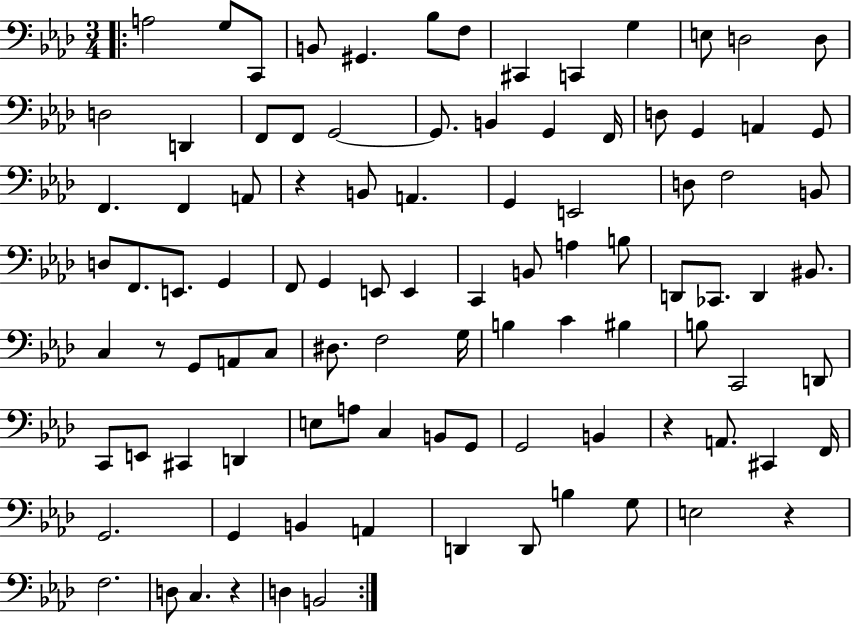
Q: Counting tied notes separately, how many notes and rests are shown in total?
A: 98